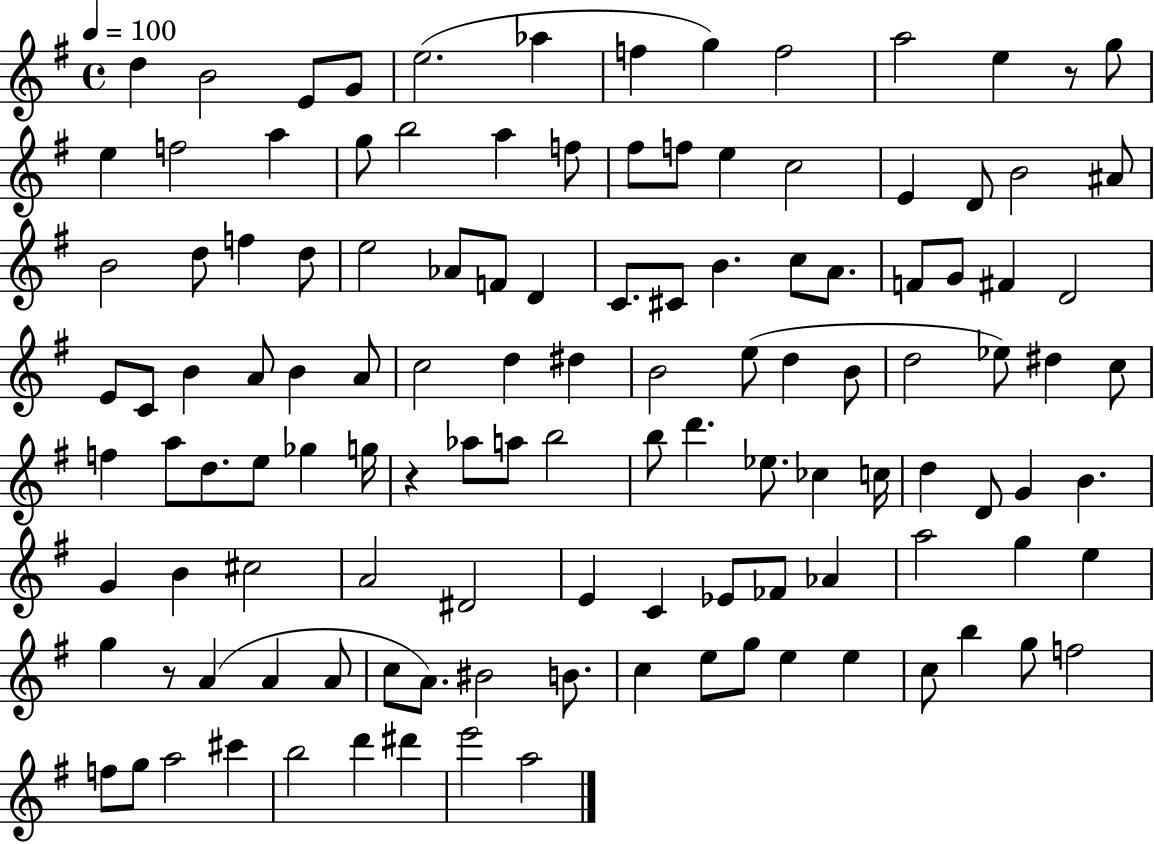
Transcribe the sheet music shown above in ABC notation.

X:1
T:
M:C
L:1/8
Q:1/4=100
K:G
d2 B4 E G | (e6 _a2 | =f2 g2) =f4 | a4 e2 z g |
e2 =f4 a2 | g b4 a2 =f | f =f e2 c4 | E2 D B4 ^A |
B4 d =f2 d | e4 _A =F D2 | C3/2 ^C B3 =c A3/2 | =F G ^F2 D4 |
E C B2 A B2 A | c4 d2 ^d2 | B4 (e d2 B | d4 _e) ^d2 c |
=f2 a d3/2 e _g2 =g/2 | z2 _a =a b4 | b d'3 _e3/2 _c2 =c/2 | d2 D G2 B3 |
G2 B2 ^c4 | A4 ^D4 | E2 C2 _E _F _A2 | a4 g2 e2 |
g2 z (A2 A2 A | c A3/2) ^B4 =B3/2 | c2 e g e2 e2 | c b2 g =f4 |
=f g a4 ^c'2 | b4 d'2 ^d'2 | e'4 a4 |]